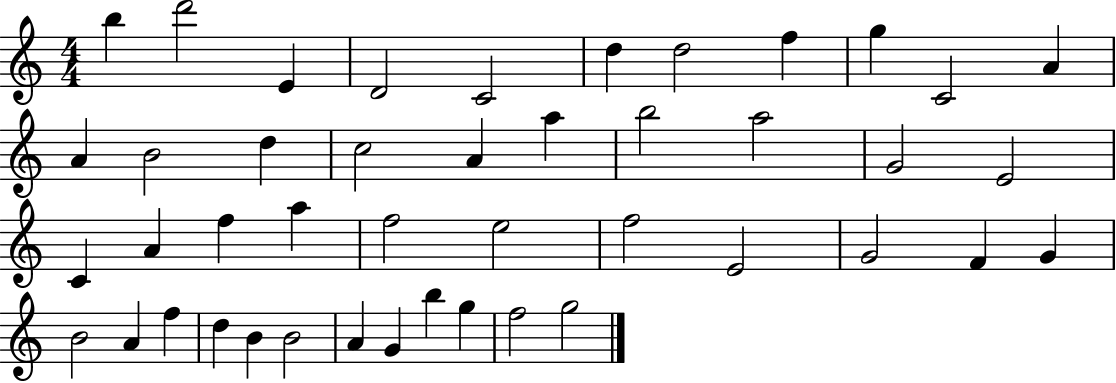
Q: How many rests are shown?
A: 0